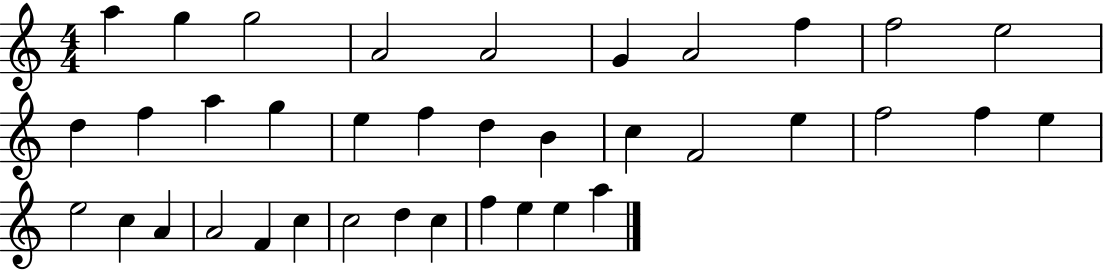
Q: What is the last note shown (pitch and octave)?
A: A5